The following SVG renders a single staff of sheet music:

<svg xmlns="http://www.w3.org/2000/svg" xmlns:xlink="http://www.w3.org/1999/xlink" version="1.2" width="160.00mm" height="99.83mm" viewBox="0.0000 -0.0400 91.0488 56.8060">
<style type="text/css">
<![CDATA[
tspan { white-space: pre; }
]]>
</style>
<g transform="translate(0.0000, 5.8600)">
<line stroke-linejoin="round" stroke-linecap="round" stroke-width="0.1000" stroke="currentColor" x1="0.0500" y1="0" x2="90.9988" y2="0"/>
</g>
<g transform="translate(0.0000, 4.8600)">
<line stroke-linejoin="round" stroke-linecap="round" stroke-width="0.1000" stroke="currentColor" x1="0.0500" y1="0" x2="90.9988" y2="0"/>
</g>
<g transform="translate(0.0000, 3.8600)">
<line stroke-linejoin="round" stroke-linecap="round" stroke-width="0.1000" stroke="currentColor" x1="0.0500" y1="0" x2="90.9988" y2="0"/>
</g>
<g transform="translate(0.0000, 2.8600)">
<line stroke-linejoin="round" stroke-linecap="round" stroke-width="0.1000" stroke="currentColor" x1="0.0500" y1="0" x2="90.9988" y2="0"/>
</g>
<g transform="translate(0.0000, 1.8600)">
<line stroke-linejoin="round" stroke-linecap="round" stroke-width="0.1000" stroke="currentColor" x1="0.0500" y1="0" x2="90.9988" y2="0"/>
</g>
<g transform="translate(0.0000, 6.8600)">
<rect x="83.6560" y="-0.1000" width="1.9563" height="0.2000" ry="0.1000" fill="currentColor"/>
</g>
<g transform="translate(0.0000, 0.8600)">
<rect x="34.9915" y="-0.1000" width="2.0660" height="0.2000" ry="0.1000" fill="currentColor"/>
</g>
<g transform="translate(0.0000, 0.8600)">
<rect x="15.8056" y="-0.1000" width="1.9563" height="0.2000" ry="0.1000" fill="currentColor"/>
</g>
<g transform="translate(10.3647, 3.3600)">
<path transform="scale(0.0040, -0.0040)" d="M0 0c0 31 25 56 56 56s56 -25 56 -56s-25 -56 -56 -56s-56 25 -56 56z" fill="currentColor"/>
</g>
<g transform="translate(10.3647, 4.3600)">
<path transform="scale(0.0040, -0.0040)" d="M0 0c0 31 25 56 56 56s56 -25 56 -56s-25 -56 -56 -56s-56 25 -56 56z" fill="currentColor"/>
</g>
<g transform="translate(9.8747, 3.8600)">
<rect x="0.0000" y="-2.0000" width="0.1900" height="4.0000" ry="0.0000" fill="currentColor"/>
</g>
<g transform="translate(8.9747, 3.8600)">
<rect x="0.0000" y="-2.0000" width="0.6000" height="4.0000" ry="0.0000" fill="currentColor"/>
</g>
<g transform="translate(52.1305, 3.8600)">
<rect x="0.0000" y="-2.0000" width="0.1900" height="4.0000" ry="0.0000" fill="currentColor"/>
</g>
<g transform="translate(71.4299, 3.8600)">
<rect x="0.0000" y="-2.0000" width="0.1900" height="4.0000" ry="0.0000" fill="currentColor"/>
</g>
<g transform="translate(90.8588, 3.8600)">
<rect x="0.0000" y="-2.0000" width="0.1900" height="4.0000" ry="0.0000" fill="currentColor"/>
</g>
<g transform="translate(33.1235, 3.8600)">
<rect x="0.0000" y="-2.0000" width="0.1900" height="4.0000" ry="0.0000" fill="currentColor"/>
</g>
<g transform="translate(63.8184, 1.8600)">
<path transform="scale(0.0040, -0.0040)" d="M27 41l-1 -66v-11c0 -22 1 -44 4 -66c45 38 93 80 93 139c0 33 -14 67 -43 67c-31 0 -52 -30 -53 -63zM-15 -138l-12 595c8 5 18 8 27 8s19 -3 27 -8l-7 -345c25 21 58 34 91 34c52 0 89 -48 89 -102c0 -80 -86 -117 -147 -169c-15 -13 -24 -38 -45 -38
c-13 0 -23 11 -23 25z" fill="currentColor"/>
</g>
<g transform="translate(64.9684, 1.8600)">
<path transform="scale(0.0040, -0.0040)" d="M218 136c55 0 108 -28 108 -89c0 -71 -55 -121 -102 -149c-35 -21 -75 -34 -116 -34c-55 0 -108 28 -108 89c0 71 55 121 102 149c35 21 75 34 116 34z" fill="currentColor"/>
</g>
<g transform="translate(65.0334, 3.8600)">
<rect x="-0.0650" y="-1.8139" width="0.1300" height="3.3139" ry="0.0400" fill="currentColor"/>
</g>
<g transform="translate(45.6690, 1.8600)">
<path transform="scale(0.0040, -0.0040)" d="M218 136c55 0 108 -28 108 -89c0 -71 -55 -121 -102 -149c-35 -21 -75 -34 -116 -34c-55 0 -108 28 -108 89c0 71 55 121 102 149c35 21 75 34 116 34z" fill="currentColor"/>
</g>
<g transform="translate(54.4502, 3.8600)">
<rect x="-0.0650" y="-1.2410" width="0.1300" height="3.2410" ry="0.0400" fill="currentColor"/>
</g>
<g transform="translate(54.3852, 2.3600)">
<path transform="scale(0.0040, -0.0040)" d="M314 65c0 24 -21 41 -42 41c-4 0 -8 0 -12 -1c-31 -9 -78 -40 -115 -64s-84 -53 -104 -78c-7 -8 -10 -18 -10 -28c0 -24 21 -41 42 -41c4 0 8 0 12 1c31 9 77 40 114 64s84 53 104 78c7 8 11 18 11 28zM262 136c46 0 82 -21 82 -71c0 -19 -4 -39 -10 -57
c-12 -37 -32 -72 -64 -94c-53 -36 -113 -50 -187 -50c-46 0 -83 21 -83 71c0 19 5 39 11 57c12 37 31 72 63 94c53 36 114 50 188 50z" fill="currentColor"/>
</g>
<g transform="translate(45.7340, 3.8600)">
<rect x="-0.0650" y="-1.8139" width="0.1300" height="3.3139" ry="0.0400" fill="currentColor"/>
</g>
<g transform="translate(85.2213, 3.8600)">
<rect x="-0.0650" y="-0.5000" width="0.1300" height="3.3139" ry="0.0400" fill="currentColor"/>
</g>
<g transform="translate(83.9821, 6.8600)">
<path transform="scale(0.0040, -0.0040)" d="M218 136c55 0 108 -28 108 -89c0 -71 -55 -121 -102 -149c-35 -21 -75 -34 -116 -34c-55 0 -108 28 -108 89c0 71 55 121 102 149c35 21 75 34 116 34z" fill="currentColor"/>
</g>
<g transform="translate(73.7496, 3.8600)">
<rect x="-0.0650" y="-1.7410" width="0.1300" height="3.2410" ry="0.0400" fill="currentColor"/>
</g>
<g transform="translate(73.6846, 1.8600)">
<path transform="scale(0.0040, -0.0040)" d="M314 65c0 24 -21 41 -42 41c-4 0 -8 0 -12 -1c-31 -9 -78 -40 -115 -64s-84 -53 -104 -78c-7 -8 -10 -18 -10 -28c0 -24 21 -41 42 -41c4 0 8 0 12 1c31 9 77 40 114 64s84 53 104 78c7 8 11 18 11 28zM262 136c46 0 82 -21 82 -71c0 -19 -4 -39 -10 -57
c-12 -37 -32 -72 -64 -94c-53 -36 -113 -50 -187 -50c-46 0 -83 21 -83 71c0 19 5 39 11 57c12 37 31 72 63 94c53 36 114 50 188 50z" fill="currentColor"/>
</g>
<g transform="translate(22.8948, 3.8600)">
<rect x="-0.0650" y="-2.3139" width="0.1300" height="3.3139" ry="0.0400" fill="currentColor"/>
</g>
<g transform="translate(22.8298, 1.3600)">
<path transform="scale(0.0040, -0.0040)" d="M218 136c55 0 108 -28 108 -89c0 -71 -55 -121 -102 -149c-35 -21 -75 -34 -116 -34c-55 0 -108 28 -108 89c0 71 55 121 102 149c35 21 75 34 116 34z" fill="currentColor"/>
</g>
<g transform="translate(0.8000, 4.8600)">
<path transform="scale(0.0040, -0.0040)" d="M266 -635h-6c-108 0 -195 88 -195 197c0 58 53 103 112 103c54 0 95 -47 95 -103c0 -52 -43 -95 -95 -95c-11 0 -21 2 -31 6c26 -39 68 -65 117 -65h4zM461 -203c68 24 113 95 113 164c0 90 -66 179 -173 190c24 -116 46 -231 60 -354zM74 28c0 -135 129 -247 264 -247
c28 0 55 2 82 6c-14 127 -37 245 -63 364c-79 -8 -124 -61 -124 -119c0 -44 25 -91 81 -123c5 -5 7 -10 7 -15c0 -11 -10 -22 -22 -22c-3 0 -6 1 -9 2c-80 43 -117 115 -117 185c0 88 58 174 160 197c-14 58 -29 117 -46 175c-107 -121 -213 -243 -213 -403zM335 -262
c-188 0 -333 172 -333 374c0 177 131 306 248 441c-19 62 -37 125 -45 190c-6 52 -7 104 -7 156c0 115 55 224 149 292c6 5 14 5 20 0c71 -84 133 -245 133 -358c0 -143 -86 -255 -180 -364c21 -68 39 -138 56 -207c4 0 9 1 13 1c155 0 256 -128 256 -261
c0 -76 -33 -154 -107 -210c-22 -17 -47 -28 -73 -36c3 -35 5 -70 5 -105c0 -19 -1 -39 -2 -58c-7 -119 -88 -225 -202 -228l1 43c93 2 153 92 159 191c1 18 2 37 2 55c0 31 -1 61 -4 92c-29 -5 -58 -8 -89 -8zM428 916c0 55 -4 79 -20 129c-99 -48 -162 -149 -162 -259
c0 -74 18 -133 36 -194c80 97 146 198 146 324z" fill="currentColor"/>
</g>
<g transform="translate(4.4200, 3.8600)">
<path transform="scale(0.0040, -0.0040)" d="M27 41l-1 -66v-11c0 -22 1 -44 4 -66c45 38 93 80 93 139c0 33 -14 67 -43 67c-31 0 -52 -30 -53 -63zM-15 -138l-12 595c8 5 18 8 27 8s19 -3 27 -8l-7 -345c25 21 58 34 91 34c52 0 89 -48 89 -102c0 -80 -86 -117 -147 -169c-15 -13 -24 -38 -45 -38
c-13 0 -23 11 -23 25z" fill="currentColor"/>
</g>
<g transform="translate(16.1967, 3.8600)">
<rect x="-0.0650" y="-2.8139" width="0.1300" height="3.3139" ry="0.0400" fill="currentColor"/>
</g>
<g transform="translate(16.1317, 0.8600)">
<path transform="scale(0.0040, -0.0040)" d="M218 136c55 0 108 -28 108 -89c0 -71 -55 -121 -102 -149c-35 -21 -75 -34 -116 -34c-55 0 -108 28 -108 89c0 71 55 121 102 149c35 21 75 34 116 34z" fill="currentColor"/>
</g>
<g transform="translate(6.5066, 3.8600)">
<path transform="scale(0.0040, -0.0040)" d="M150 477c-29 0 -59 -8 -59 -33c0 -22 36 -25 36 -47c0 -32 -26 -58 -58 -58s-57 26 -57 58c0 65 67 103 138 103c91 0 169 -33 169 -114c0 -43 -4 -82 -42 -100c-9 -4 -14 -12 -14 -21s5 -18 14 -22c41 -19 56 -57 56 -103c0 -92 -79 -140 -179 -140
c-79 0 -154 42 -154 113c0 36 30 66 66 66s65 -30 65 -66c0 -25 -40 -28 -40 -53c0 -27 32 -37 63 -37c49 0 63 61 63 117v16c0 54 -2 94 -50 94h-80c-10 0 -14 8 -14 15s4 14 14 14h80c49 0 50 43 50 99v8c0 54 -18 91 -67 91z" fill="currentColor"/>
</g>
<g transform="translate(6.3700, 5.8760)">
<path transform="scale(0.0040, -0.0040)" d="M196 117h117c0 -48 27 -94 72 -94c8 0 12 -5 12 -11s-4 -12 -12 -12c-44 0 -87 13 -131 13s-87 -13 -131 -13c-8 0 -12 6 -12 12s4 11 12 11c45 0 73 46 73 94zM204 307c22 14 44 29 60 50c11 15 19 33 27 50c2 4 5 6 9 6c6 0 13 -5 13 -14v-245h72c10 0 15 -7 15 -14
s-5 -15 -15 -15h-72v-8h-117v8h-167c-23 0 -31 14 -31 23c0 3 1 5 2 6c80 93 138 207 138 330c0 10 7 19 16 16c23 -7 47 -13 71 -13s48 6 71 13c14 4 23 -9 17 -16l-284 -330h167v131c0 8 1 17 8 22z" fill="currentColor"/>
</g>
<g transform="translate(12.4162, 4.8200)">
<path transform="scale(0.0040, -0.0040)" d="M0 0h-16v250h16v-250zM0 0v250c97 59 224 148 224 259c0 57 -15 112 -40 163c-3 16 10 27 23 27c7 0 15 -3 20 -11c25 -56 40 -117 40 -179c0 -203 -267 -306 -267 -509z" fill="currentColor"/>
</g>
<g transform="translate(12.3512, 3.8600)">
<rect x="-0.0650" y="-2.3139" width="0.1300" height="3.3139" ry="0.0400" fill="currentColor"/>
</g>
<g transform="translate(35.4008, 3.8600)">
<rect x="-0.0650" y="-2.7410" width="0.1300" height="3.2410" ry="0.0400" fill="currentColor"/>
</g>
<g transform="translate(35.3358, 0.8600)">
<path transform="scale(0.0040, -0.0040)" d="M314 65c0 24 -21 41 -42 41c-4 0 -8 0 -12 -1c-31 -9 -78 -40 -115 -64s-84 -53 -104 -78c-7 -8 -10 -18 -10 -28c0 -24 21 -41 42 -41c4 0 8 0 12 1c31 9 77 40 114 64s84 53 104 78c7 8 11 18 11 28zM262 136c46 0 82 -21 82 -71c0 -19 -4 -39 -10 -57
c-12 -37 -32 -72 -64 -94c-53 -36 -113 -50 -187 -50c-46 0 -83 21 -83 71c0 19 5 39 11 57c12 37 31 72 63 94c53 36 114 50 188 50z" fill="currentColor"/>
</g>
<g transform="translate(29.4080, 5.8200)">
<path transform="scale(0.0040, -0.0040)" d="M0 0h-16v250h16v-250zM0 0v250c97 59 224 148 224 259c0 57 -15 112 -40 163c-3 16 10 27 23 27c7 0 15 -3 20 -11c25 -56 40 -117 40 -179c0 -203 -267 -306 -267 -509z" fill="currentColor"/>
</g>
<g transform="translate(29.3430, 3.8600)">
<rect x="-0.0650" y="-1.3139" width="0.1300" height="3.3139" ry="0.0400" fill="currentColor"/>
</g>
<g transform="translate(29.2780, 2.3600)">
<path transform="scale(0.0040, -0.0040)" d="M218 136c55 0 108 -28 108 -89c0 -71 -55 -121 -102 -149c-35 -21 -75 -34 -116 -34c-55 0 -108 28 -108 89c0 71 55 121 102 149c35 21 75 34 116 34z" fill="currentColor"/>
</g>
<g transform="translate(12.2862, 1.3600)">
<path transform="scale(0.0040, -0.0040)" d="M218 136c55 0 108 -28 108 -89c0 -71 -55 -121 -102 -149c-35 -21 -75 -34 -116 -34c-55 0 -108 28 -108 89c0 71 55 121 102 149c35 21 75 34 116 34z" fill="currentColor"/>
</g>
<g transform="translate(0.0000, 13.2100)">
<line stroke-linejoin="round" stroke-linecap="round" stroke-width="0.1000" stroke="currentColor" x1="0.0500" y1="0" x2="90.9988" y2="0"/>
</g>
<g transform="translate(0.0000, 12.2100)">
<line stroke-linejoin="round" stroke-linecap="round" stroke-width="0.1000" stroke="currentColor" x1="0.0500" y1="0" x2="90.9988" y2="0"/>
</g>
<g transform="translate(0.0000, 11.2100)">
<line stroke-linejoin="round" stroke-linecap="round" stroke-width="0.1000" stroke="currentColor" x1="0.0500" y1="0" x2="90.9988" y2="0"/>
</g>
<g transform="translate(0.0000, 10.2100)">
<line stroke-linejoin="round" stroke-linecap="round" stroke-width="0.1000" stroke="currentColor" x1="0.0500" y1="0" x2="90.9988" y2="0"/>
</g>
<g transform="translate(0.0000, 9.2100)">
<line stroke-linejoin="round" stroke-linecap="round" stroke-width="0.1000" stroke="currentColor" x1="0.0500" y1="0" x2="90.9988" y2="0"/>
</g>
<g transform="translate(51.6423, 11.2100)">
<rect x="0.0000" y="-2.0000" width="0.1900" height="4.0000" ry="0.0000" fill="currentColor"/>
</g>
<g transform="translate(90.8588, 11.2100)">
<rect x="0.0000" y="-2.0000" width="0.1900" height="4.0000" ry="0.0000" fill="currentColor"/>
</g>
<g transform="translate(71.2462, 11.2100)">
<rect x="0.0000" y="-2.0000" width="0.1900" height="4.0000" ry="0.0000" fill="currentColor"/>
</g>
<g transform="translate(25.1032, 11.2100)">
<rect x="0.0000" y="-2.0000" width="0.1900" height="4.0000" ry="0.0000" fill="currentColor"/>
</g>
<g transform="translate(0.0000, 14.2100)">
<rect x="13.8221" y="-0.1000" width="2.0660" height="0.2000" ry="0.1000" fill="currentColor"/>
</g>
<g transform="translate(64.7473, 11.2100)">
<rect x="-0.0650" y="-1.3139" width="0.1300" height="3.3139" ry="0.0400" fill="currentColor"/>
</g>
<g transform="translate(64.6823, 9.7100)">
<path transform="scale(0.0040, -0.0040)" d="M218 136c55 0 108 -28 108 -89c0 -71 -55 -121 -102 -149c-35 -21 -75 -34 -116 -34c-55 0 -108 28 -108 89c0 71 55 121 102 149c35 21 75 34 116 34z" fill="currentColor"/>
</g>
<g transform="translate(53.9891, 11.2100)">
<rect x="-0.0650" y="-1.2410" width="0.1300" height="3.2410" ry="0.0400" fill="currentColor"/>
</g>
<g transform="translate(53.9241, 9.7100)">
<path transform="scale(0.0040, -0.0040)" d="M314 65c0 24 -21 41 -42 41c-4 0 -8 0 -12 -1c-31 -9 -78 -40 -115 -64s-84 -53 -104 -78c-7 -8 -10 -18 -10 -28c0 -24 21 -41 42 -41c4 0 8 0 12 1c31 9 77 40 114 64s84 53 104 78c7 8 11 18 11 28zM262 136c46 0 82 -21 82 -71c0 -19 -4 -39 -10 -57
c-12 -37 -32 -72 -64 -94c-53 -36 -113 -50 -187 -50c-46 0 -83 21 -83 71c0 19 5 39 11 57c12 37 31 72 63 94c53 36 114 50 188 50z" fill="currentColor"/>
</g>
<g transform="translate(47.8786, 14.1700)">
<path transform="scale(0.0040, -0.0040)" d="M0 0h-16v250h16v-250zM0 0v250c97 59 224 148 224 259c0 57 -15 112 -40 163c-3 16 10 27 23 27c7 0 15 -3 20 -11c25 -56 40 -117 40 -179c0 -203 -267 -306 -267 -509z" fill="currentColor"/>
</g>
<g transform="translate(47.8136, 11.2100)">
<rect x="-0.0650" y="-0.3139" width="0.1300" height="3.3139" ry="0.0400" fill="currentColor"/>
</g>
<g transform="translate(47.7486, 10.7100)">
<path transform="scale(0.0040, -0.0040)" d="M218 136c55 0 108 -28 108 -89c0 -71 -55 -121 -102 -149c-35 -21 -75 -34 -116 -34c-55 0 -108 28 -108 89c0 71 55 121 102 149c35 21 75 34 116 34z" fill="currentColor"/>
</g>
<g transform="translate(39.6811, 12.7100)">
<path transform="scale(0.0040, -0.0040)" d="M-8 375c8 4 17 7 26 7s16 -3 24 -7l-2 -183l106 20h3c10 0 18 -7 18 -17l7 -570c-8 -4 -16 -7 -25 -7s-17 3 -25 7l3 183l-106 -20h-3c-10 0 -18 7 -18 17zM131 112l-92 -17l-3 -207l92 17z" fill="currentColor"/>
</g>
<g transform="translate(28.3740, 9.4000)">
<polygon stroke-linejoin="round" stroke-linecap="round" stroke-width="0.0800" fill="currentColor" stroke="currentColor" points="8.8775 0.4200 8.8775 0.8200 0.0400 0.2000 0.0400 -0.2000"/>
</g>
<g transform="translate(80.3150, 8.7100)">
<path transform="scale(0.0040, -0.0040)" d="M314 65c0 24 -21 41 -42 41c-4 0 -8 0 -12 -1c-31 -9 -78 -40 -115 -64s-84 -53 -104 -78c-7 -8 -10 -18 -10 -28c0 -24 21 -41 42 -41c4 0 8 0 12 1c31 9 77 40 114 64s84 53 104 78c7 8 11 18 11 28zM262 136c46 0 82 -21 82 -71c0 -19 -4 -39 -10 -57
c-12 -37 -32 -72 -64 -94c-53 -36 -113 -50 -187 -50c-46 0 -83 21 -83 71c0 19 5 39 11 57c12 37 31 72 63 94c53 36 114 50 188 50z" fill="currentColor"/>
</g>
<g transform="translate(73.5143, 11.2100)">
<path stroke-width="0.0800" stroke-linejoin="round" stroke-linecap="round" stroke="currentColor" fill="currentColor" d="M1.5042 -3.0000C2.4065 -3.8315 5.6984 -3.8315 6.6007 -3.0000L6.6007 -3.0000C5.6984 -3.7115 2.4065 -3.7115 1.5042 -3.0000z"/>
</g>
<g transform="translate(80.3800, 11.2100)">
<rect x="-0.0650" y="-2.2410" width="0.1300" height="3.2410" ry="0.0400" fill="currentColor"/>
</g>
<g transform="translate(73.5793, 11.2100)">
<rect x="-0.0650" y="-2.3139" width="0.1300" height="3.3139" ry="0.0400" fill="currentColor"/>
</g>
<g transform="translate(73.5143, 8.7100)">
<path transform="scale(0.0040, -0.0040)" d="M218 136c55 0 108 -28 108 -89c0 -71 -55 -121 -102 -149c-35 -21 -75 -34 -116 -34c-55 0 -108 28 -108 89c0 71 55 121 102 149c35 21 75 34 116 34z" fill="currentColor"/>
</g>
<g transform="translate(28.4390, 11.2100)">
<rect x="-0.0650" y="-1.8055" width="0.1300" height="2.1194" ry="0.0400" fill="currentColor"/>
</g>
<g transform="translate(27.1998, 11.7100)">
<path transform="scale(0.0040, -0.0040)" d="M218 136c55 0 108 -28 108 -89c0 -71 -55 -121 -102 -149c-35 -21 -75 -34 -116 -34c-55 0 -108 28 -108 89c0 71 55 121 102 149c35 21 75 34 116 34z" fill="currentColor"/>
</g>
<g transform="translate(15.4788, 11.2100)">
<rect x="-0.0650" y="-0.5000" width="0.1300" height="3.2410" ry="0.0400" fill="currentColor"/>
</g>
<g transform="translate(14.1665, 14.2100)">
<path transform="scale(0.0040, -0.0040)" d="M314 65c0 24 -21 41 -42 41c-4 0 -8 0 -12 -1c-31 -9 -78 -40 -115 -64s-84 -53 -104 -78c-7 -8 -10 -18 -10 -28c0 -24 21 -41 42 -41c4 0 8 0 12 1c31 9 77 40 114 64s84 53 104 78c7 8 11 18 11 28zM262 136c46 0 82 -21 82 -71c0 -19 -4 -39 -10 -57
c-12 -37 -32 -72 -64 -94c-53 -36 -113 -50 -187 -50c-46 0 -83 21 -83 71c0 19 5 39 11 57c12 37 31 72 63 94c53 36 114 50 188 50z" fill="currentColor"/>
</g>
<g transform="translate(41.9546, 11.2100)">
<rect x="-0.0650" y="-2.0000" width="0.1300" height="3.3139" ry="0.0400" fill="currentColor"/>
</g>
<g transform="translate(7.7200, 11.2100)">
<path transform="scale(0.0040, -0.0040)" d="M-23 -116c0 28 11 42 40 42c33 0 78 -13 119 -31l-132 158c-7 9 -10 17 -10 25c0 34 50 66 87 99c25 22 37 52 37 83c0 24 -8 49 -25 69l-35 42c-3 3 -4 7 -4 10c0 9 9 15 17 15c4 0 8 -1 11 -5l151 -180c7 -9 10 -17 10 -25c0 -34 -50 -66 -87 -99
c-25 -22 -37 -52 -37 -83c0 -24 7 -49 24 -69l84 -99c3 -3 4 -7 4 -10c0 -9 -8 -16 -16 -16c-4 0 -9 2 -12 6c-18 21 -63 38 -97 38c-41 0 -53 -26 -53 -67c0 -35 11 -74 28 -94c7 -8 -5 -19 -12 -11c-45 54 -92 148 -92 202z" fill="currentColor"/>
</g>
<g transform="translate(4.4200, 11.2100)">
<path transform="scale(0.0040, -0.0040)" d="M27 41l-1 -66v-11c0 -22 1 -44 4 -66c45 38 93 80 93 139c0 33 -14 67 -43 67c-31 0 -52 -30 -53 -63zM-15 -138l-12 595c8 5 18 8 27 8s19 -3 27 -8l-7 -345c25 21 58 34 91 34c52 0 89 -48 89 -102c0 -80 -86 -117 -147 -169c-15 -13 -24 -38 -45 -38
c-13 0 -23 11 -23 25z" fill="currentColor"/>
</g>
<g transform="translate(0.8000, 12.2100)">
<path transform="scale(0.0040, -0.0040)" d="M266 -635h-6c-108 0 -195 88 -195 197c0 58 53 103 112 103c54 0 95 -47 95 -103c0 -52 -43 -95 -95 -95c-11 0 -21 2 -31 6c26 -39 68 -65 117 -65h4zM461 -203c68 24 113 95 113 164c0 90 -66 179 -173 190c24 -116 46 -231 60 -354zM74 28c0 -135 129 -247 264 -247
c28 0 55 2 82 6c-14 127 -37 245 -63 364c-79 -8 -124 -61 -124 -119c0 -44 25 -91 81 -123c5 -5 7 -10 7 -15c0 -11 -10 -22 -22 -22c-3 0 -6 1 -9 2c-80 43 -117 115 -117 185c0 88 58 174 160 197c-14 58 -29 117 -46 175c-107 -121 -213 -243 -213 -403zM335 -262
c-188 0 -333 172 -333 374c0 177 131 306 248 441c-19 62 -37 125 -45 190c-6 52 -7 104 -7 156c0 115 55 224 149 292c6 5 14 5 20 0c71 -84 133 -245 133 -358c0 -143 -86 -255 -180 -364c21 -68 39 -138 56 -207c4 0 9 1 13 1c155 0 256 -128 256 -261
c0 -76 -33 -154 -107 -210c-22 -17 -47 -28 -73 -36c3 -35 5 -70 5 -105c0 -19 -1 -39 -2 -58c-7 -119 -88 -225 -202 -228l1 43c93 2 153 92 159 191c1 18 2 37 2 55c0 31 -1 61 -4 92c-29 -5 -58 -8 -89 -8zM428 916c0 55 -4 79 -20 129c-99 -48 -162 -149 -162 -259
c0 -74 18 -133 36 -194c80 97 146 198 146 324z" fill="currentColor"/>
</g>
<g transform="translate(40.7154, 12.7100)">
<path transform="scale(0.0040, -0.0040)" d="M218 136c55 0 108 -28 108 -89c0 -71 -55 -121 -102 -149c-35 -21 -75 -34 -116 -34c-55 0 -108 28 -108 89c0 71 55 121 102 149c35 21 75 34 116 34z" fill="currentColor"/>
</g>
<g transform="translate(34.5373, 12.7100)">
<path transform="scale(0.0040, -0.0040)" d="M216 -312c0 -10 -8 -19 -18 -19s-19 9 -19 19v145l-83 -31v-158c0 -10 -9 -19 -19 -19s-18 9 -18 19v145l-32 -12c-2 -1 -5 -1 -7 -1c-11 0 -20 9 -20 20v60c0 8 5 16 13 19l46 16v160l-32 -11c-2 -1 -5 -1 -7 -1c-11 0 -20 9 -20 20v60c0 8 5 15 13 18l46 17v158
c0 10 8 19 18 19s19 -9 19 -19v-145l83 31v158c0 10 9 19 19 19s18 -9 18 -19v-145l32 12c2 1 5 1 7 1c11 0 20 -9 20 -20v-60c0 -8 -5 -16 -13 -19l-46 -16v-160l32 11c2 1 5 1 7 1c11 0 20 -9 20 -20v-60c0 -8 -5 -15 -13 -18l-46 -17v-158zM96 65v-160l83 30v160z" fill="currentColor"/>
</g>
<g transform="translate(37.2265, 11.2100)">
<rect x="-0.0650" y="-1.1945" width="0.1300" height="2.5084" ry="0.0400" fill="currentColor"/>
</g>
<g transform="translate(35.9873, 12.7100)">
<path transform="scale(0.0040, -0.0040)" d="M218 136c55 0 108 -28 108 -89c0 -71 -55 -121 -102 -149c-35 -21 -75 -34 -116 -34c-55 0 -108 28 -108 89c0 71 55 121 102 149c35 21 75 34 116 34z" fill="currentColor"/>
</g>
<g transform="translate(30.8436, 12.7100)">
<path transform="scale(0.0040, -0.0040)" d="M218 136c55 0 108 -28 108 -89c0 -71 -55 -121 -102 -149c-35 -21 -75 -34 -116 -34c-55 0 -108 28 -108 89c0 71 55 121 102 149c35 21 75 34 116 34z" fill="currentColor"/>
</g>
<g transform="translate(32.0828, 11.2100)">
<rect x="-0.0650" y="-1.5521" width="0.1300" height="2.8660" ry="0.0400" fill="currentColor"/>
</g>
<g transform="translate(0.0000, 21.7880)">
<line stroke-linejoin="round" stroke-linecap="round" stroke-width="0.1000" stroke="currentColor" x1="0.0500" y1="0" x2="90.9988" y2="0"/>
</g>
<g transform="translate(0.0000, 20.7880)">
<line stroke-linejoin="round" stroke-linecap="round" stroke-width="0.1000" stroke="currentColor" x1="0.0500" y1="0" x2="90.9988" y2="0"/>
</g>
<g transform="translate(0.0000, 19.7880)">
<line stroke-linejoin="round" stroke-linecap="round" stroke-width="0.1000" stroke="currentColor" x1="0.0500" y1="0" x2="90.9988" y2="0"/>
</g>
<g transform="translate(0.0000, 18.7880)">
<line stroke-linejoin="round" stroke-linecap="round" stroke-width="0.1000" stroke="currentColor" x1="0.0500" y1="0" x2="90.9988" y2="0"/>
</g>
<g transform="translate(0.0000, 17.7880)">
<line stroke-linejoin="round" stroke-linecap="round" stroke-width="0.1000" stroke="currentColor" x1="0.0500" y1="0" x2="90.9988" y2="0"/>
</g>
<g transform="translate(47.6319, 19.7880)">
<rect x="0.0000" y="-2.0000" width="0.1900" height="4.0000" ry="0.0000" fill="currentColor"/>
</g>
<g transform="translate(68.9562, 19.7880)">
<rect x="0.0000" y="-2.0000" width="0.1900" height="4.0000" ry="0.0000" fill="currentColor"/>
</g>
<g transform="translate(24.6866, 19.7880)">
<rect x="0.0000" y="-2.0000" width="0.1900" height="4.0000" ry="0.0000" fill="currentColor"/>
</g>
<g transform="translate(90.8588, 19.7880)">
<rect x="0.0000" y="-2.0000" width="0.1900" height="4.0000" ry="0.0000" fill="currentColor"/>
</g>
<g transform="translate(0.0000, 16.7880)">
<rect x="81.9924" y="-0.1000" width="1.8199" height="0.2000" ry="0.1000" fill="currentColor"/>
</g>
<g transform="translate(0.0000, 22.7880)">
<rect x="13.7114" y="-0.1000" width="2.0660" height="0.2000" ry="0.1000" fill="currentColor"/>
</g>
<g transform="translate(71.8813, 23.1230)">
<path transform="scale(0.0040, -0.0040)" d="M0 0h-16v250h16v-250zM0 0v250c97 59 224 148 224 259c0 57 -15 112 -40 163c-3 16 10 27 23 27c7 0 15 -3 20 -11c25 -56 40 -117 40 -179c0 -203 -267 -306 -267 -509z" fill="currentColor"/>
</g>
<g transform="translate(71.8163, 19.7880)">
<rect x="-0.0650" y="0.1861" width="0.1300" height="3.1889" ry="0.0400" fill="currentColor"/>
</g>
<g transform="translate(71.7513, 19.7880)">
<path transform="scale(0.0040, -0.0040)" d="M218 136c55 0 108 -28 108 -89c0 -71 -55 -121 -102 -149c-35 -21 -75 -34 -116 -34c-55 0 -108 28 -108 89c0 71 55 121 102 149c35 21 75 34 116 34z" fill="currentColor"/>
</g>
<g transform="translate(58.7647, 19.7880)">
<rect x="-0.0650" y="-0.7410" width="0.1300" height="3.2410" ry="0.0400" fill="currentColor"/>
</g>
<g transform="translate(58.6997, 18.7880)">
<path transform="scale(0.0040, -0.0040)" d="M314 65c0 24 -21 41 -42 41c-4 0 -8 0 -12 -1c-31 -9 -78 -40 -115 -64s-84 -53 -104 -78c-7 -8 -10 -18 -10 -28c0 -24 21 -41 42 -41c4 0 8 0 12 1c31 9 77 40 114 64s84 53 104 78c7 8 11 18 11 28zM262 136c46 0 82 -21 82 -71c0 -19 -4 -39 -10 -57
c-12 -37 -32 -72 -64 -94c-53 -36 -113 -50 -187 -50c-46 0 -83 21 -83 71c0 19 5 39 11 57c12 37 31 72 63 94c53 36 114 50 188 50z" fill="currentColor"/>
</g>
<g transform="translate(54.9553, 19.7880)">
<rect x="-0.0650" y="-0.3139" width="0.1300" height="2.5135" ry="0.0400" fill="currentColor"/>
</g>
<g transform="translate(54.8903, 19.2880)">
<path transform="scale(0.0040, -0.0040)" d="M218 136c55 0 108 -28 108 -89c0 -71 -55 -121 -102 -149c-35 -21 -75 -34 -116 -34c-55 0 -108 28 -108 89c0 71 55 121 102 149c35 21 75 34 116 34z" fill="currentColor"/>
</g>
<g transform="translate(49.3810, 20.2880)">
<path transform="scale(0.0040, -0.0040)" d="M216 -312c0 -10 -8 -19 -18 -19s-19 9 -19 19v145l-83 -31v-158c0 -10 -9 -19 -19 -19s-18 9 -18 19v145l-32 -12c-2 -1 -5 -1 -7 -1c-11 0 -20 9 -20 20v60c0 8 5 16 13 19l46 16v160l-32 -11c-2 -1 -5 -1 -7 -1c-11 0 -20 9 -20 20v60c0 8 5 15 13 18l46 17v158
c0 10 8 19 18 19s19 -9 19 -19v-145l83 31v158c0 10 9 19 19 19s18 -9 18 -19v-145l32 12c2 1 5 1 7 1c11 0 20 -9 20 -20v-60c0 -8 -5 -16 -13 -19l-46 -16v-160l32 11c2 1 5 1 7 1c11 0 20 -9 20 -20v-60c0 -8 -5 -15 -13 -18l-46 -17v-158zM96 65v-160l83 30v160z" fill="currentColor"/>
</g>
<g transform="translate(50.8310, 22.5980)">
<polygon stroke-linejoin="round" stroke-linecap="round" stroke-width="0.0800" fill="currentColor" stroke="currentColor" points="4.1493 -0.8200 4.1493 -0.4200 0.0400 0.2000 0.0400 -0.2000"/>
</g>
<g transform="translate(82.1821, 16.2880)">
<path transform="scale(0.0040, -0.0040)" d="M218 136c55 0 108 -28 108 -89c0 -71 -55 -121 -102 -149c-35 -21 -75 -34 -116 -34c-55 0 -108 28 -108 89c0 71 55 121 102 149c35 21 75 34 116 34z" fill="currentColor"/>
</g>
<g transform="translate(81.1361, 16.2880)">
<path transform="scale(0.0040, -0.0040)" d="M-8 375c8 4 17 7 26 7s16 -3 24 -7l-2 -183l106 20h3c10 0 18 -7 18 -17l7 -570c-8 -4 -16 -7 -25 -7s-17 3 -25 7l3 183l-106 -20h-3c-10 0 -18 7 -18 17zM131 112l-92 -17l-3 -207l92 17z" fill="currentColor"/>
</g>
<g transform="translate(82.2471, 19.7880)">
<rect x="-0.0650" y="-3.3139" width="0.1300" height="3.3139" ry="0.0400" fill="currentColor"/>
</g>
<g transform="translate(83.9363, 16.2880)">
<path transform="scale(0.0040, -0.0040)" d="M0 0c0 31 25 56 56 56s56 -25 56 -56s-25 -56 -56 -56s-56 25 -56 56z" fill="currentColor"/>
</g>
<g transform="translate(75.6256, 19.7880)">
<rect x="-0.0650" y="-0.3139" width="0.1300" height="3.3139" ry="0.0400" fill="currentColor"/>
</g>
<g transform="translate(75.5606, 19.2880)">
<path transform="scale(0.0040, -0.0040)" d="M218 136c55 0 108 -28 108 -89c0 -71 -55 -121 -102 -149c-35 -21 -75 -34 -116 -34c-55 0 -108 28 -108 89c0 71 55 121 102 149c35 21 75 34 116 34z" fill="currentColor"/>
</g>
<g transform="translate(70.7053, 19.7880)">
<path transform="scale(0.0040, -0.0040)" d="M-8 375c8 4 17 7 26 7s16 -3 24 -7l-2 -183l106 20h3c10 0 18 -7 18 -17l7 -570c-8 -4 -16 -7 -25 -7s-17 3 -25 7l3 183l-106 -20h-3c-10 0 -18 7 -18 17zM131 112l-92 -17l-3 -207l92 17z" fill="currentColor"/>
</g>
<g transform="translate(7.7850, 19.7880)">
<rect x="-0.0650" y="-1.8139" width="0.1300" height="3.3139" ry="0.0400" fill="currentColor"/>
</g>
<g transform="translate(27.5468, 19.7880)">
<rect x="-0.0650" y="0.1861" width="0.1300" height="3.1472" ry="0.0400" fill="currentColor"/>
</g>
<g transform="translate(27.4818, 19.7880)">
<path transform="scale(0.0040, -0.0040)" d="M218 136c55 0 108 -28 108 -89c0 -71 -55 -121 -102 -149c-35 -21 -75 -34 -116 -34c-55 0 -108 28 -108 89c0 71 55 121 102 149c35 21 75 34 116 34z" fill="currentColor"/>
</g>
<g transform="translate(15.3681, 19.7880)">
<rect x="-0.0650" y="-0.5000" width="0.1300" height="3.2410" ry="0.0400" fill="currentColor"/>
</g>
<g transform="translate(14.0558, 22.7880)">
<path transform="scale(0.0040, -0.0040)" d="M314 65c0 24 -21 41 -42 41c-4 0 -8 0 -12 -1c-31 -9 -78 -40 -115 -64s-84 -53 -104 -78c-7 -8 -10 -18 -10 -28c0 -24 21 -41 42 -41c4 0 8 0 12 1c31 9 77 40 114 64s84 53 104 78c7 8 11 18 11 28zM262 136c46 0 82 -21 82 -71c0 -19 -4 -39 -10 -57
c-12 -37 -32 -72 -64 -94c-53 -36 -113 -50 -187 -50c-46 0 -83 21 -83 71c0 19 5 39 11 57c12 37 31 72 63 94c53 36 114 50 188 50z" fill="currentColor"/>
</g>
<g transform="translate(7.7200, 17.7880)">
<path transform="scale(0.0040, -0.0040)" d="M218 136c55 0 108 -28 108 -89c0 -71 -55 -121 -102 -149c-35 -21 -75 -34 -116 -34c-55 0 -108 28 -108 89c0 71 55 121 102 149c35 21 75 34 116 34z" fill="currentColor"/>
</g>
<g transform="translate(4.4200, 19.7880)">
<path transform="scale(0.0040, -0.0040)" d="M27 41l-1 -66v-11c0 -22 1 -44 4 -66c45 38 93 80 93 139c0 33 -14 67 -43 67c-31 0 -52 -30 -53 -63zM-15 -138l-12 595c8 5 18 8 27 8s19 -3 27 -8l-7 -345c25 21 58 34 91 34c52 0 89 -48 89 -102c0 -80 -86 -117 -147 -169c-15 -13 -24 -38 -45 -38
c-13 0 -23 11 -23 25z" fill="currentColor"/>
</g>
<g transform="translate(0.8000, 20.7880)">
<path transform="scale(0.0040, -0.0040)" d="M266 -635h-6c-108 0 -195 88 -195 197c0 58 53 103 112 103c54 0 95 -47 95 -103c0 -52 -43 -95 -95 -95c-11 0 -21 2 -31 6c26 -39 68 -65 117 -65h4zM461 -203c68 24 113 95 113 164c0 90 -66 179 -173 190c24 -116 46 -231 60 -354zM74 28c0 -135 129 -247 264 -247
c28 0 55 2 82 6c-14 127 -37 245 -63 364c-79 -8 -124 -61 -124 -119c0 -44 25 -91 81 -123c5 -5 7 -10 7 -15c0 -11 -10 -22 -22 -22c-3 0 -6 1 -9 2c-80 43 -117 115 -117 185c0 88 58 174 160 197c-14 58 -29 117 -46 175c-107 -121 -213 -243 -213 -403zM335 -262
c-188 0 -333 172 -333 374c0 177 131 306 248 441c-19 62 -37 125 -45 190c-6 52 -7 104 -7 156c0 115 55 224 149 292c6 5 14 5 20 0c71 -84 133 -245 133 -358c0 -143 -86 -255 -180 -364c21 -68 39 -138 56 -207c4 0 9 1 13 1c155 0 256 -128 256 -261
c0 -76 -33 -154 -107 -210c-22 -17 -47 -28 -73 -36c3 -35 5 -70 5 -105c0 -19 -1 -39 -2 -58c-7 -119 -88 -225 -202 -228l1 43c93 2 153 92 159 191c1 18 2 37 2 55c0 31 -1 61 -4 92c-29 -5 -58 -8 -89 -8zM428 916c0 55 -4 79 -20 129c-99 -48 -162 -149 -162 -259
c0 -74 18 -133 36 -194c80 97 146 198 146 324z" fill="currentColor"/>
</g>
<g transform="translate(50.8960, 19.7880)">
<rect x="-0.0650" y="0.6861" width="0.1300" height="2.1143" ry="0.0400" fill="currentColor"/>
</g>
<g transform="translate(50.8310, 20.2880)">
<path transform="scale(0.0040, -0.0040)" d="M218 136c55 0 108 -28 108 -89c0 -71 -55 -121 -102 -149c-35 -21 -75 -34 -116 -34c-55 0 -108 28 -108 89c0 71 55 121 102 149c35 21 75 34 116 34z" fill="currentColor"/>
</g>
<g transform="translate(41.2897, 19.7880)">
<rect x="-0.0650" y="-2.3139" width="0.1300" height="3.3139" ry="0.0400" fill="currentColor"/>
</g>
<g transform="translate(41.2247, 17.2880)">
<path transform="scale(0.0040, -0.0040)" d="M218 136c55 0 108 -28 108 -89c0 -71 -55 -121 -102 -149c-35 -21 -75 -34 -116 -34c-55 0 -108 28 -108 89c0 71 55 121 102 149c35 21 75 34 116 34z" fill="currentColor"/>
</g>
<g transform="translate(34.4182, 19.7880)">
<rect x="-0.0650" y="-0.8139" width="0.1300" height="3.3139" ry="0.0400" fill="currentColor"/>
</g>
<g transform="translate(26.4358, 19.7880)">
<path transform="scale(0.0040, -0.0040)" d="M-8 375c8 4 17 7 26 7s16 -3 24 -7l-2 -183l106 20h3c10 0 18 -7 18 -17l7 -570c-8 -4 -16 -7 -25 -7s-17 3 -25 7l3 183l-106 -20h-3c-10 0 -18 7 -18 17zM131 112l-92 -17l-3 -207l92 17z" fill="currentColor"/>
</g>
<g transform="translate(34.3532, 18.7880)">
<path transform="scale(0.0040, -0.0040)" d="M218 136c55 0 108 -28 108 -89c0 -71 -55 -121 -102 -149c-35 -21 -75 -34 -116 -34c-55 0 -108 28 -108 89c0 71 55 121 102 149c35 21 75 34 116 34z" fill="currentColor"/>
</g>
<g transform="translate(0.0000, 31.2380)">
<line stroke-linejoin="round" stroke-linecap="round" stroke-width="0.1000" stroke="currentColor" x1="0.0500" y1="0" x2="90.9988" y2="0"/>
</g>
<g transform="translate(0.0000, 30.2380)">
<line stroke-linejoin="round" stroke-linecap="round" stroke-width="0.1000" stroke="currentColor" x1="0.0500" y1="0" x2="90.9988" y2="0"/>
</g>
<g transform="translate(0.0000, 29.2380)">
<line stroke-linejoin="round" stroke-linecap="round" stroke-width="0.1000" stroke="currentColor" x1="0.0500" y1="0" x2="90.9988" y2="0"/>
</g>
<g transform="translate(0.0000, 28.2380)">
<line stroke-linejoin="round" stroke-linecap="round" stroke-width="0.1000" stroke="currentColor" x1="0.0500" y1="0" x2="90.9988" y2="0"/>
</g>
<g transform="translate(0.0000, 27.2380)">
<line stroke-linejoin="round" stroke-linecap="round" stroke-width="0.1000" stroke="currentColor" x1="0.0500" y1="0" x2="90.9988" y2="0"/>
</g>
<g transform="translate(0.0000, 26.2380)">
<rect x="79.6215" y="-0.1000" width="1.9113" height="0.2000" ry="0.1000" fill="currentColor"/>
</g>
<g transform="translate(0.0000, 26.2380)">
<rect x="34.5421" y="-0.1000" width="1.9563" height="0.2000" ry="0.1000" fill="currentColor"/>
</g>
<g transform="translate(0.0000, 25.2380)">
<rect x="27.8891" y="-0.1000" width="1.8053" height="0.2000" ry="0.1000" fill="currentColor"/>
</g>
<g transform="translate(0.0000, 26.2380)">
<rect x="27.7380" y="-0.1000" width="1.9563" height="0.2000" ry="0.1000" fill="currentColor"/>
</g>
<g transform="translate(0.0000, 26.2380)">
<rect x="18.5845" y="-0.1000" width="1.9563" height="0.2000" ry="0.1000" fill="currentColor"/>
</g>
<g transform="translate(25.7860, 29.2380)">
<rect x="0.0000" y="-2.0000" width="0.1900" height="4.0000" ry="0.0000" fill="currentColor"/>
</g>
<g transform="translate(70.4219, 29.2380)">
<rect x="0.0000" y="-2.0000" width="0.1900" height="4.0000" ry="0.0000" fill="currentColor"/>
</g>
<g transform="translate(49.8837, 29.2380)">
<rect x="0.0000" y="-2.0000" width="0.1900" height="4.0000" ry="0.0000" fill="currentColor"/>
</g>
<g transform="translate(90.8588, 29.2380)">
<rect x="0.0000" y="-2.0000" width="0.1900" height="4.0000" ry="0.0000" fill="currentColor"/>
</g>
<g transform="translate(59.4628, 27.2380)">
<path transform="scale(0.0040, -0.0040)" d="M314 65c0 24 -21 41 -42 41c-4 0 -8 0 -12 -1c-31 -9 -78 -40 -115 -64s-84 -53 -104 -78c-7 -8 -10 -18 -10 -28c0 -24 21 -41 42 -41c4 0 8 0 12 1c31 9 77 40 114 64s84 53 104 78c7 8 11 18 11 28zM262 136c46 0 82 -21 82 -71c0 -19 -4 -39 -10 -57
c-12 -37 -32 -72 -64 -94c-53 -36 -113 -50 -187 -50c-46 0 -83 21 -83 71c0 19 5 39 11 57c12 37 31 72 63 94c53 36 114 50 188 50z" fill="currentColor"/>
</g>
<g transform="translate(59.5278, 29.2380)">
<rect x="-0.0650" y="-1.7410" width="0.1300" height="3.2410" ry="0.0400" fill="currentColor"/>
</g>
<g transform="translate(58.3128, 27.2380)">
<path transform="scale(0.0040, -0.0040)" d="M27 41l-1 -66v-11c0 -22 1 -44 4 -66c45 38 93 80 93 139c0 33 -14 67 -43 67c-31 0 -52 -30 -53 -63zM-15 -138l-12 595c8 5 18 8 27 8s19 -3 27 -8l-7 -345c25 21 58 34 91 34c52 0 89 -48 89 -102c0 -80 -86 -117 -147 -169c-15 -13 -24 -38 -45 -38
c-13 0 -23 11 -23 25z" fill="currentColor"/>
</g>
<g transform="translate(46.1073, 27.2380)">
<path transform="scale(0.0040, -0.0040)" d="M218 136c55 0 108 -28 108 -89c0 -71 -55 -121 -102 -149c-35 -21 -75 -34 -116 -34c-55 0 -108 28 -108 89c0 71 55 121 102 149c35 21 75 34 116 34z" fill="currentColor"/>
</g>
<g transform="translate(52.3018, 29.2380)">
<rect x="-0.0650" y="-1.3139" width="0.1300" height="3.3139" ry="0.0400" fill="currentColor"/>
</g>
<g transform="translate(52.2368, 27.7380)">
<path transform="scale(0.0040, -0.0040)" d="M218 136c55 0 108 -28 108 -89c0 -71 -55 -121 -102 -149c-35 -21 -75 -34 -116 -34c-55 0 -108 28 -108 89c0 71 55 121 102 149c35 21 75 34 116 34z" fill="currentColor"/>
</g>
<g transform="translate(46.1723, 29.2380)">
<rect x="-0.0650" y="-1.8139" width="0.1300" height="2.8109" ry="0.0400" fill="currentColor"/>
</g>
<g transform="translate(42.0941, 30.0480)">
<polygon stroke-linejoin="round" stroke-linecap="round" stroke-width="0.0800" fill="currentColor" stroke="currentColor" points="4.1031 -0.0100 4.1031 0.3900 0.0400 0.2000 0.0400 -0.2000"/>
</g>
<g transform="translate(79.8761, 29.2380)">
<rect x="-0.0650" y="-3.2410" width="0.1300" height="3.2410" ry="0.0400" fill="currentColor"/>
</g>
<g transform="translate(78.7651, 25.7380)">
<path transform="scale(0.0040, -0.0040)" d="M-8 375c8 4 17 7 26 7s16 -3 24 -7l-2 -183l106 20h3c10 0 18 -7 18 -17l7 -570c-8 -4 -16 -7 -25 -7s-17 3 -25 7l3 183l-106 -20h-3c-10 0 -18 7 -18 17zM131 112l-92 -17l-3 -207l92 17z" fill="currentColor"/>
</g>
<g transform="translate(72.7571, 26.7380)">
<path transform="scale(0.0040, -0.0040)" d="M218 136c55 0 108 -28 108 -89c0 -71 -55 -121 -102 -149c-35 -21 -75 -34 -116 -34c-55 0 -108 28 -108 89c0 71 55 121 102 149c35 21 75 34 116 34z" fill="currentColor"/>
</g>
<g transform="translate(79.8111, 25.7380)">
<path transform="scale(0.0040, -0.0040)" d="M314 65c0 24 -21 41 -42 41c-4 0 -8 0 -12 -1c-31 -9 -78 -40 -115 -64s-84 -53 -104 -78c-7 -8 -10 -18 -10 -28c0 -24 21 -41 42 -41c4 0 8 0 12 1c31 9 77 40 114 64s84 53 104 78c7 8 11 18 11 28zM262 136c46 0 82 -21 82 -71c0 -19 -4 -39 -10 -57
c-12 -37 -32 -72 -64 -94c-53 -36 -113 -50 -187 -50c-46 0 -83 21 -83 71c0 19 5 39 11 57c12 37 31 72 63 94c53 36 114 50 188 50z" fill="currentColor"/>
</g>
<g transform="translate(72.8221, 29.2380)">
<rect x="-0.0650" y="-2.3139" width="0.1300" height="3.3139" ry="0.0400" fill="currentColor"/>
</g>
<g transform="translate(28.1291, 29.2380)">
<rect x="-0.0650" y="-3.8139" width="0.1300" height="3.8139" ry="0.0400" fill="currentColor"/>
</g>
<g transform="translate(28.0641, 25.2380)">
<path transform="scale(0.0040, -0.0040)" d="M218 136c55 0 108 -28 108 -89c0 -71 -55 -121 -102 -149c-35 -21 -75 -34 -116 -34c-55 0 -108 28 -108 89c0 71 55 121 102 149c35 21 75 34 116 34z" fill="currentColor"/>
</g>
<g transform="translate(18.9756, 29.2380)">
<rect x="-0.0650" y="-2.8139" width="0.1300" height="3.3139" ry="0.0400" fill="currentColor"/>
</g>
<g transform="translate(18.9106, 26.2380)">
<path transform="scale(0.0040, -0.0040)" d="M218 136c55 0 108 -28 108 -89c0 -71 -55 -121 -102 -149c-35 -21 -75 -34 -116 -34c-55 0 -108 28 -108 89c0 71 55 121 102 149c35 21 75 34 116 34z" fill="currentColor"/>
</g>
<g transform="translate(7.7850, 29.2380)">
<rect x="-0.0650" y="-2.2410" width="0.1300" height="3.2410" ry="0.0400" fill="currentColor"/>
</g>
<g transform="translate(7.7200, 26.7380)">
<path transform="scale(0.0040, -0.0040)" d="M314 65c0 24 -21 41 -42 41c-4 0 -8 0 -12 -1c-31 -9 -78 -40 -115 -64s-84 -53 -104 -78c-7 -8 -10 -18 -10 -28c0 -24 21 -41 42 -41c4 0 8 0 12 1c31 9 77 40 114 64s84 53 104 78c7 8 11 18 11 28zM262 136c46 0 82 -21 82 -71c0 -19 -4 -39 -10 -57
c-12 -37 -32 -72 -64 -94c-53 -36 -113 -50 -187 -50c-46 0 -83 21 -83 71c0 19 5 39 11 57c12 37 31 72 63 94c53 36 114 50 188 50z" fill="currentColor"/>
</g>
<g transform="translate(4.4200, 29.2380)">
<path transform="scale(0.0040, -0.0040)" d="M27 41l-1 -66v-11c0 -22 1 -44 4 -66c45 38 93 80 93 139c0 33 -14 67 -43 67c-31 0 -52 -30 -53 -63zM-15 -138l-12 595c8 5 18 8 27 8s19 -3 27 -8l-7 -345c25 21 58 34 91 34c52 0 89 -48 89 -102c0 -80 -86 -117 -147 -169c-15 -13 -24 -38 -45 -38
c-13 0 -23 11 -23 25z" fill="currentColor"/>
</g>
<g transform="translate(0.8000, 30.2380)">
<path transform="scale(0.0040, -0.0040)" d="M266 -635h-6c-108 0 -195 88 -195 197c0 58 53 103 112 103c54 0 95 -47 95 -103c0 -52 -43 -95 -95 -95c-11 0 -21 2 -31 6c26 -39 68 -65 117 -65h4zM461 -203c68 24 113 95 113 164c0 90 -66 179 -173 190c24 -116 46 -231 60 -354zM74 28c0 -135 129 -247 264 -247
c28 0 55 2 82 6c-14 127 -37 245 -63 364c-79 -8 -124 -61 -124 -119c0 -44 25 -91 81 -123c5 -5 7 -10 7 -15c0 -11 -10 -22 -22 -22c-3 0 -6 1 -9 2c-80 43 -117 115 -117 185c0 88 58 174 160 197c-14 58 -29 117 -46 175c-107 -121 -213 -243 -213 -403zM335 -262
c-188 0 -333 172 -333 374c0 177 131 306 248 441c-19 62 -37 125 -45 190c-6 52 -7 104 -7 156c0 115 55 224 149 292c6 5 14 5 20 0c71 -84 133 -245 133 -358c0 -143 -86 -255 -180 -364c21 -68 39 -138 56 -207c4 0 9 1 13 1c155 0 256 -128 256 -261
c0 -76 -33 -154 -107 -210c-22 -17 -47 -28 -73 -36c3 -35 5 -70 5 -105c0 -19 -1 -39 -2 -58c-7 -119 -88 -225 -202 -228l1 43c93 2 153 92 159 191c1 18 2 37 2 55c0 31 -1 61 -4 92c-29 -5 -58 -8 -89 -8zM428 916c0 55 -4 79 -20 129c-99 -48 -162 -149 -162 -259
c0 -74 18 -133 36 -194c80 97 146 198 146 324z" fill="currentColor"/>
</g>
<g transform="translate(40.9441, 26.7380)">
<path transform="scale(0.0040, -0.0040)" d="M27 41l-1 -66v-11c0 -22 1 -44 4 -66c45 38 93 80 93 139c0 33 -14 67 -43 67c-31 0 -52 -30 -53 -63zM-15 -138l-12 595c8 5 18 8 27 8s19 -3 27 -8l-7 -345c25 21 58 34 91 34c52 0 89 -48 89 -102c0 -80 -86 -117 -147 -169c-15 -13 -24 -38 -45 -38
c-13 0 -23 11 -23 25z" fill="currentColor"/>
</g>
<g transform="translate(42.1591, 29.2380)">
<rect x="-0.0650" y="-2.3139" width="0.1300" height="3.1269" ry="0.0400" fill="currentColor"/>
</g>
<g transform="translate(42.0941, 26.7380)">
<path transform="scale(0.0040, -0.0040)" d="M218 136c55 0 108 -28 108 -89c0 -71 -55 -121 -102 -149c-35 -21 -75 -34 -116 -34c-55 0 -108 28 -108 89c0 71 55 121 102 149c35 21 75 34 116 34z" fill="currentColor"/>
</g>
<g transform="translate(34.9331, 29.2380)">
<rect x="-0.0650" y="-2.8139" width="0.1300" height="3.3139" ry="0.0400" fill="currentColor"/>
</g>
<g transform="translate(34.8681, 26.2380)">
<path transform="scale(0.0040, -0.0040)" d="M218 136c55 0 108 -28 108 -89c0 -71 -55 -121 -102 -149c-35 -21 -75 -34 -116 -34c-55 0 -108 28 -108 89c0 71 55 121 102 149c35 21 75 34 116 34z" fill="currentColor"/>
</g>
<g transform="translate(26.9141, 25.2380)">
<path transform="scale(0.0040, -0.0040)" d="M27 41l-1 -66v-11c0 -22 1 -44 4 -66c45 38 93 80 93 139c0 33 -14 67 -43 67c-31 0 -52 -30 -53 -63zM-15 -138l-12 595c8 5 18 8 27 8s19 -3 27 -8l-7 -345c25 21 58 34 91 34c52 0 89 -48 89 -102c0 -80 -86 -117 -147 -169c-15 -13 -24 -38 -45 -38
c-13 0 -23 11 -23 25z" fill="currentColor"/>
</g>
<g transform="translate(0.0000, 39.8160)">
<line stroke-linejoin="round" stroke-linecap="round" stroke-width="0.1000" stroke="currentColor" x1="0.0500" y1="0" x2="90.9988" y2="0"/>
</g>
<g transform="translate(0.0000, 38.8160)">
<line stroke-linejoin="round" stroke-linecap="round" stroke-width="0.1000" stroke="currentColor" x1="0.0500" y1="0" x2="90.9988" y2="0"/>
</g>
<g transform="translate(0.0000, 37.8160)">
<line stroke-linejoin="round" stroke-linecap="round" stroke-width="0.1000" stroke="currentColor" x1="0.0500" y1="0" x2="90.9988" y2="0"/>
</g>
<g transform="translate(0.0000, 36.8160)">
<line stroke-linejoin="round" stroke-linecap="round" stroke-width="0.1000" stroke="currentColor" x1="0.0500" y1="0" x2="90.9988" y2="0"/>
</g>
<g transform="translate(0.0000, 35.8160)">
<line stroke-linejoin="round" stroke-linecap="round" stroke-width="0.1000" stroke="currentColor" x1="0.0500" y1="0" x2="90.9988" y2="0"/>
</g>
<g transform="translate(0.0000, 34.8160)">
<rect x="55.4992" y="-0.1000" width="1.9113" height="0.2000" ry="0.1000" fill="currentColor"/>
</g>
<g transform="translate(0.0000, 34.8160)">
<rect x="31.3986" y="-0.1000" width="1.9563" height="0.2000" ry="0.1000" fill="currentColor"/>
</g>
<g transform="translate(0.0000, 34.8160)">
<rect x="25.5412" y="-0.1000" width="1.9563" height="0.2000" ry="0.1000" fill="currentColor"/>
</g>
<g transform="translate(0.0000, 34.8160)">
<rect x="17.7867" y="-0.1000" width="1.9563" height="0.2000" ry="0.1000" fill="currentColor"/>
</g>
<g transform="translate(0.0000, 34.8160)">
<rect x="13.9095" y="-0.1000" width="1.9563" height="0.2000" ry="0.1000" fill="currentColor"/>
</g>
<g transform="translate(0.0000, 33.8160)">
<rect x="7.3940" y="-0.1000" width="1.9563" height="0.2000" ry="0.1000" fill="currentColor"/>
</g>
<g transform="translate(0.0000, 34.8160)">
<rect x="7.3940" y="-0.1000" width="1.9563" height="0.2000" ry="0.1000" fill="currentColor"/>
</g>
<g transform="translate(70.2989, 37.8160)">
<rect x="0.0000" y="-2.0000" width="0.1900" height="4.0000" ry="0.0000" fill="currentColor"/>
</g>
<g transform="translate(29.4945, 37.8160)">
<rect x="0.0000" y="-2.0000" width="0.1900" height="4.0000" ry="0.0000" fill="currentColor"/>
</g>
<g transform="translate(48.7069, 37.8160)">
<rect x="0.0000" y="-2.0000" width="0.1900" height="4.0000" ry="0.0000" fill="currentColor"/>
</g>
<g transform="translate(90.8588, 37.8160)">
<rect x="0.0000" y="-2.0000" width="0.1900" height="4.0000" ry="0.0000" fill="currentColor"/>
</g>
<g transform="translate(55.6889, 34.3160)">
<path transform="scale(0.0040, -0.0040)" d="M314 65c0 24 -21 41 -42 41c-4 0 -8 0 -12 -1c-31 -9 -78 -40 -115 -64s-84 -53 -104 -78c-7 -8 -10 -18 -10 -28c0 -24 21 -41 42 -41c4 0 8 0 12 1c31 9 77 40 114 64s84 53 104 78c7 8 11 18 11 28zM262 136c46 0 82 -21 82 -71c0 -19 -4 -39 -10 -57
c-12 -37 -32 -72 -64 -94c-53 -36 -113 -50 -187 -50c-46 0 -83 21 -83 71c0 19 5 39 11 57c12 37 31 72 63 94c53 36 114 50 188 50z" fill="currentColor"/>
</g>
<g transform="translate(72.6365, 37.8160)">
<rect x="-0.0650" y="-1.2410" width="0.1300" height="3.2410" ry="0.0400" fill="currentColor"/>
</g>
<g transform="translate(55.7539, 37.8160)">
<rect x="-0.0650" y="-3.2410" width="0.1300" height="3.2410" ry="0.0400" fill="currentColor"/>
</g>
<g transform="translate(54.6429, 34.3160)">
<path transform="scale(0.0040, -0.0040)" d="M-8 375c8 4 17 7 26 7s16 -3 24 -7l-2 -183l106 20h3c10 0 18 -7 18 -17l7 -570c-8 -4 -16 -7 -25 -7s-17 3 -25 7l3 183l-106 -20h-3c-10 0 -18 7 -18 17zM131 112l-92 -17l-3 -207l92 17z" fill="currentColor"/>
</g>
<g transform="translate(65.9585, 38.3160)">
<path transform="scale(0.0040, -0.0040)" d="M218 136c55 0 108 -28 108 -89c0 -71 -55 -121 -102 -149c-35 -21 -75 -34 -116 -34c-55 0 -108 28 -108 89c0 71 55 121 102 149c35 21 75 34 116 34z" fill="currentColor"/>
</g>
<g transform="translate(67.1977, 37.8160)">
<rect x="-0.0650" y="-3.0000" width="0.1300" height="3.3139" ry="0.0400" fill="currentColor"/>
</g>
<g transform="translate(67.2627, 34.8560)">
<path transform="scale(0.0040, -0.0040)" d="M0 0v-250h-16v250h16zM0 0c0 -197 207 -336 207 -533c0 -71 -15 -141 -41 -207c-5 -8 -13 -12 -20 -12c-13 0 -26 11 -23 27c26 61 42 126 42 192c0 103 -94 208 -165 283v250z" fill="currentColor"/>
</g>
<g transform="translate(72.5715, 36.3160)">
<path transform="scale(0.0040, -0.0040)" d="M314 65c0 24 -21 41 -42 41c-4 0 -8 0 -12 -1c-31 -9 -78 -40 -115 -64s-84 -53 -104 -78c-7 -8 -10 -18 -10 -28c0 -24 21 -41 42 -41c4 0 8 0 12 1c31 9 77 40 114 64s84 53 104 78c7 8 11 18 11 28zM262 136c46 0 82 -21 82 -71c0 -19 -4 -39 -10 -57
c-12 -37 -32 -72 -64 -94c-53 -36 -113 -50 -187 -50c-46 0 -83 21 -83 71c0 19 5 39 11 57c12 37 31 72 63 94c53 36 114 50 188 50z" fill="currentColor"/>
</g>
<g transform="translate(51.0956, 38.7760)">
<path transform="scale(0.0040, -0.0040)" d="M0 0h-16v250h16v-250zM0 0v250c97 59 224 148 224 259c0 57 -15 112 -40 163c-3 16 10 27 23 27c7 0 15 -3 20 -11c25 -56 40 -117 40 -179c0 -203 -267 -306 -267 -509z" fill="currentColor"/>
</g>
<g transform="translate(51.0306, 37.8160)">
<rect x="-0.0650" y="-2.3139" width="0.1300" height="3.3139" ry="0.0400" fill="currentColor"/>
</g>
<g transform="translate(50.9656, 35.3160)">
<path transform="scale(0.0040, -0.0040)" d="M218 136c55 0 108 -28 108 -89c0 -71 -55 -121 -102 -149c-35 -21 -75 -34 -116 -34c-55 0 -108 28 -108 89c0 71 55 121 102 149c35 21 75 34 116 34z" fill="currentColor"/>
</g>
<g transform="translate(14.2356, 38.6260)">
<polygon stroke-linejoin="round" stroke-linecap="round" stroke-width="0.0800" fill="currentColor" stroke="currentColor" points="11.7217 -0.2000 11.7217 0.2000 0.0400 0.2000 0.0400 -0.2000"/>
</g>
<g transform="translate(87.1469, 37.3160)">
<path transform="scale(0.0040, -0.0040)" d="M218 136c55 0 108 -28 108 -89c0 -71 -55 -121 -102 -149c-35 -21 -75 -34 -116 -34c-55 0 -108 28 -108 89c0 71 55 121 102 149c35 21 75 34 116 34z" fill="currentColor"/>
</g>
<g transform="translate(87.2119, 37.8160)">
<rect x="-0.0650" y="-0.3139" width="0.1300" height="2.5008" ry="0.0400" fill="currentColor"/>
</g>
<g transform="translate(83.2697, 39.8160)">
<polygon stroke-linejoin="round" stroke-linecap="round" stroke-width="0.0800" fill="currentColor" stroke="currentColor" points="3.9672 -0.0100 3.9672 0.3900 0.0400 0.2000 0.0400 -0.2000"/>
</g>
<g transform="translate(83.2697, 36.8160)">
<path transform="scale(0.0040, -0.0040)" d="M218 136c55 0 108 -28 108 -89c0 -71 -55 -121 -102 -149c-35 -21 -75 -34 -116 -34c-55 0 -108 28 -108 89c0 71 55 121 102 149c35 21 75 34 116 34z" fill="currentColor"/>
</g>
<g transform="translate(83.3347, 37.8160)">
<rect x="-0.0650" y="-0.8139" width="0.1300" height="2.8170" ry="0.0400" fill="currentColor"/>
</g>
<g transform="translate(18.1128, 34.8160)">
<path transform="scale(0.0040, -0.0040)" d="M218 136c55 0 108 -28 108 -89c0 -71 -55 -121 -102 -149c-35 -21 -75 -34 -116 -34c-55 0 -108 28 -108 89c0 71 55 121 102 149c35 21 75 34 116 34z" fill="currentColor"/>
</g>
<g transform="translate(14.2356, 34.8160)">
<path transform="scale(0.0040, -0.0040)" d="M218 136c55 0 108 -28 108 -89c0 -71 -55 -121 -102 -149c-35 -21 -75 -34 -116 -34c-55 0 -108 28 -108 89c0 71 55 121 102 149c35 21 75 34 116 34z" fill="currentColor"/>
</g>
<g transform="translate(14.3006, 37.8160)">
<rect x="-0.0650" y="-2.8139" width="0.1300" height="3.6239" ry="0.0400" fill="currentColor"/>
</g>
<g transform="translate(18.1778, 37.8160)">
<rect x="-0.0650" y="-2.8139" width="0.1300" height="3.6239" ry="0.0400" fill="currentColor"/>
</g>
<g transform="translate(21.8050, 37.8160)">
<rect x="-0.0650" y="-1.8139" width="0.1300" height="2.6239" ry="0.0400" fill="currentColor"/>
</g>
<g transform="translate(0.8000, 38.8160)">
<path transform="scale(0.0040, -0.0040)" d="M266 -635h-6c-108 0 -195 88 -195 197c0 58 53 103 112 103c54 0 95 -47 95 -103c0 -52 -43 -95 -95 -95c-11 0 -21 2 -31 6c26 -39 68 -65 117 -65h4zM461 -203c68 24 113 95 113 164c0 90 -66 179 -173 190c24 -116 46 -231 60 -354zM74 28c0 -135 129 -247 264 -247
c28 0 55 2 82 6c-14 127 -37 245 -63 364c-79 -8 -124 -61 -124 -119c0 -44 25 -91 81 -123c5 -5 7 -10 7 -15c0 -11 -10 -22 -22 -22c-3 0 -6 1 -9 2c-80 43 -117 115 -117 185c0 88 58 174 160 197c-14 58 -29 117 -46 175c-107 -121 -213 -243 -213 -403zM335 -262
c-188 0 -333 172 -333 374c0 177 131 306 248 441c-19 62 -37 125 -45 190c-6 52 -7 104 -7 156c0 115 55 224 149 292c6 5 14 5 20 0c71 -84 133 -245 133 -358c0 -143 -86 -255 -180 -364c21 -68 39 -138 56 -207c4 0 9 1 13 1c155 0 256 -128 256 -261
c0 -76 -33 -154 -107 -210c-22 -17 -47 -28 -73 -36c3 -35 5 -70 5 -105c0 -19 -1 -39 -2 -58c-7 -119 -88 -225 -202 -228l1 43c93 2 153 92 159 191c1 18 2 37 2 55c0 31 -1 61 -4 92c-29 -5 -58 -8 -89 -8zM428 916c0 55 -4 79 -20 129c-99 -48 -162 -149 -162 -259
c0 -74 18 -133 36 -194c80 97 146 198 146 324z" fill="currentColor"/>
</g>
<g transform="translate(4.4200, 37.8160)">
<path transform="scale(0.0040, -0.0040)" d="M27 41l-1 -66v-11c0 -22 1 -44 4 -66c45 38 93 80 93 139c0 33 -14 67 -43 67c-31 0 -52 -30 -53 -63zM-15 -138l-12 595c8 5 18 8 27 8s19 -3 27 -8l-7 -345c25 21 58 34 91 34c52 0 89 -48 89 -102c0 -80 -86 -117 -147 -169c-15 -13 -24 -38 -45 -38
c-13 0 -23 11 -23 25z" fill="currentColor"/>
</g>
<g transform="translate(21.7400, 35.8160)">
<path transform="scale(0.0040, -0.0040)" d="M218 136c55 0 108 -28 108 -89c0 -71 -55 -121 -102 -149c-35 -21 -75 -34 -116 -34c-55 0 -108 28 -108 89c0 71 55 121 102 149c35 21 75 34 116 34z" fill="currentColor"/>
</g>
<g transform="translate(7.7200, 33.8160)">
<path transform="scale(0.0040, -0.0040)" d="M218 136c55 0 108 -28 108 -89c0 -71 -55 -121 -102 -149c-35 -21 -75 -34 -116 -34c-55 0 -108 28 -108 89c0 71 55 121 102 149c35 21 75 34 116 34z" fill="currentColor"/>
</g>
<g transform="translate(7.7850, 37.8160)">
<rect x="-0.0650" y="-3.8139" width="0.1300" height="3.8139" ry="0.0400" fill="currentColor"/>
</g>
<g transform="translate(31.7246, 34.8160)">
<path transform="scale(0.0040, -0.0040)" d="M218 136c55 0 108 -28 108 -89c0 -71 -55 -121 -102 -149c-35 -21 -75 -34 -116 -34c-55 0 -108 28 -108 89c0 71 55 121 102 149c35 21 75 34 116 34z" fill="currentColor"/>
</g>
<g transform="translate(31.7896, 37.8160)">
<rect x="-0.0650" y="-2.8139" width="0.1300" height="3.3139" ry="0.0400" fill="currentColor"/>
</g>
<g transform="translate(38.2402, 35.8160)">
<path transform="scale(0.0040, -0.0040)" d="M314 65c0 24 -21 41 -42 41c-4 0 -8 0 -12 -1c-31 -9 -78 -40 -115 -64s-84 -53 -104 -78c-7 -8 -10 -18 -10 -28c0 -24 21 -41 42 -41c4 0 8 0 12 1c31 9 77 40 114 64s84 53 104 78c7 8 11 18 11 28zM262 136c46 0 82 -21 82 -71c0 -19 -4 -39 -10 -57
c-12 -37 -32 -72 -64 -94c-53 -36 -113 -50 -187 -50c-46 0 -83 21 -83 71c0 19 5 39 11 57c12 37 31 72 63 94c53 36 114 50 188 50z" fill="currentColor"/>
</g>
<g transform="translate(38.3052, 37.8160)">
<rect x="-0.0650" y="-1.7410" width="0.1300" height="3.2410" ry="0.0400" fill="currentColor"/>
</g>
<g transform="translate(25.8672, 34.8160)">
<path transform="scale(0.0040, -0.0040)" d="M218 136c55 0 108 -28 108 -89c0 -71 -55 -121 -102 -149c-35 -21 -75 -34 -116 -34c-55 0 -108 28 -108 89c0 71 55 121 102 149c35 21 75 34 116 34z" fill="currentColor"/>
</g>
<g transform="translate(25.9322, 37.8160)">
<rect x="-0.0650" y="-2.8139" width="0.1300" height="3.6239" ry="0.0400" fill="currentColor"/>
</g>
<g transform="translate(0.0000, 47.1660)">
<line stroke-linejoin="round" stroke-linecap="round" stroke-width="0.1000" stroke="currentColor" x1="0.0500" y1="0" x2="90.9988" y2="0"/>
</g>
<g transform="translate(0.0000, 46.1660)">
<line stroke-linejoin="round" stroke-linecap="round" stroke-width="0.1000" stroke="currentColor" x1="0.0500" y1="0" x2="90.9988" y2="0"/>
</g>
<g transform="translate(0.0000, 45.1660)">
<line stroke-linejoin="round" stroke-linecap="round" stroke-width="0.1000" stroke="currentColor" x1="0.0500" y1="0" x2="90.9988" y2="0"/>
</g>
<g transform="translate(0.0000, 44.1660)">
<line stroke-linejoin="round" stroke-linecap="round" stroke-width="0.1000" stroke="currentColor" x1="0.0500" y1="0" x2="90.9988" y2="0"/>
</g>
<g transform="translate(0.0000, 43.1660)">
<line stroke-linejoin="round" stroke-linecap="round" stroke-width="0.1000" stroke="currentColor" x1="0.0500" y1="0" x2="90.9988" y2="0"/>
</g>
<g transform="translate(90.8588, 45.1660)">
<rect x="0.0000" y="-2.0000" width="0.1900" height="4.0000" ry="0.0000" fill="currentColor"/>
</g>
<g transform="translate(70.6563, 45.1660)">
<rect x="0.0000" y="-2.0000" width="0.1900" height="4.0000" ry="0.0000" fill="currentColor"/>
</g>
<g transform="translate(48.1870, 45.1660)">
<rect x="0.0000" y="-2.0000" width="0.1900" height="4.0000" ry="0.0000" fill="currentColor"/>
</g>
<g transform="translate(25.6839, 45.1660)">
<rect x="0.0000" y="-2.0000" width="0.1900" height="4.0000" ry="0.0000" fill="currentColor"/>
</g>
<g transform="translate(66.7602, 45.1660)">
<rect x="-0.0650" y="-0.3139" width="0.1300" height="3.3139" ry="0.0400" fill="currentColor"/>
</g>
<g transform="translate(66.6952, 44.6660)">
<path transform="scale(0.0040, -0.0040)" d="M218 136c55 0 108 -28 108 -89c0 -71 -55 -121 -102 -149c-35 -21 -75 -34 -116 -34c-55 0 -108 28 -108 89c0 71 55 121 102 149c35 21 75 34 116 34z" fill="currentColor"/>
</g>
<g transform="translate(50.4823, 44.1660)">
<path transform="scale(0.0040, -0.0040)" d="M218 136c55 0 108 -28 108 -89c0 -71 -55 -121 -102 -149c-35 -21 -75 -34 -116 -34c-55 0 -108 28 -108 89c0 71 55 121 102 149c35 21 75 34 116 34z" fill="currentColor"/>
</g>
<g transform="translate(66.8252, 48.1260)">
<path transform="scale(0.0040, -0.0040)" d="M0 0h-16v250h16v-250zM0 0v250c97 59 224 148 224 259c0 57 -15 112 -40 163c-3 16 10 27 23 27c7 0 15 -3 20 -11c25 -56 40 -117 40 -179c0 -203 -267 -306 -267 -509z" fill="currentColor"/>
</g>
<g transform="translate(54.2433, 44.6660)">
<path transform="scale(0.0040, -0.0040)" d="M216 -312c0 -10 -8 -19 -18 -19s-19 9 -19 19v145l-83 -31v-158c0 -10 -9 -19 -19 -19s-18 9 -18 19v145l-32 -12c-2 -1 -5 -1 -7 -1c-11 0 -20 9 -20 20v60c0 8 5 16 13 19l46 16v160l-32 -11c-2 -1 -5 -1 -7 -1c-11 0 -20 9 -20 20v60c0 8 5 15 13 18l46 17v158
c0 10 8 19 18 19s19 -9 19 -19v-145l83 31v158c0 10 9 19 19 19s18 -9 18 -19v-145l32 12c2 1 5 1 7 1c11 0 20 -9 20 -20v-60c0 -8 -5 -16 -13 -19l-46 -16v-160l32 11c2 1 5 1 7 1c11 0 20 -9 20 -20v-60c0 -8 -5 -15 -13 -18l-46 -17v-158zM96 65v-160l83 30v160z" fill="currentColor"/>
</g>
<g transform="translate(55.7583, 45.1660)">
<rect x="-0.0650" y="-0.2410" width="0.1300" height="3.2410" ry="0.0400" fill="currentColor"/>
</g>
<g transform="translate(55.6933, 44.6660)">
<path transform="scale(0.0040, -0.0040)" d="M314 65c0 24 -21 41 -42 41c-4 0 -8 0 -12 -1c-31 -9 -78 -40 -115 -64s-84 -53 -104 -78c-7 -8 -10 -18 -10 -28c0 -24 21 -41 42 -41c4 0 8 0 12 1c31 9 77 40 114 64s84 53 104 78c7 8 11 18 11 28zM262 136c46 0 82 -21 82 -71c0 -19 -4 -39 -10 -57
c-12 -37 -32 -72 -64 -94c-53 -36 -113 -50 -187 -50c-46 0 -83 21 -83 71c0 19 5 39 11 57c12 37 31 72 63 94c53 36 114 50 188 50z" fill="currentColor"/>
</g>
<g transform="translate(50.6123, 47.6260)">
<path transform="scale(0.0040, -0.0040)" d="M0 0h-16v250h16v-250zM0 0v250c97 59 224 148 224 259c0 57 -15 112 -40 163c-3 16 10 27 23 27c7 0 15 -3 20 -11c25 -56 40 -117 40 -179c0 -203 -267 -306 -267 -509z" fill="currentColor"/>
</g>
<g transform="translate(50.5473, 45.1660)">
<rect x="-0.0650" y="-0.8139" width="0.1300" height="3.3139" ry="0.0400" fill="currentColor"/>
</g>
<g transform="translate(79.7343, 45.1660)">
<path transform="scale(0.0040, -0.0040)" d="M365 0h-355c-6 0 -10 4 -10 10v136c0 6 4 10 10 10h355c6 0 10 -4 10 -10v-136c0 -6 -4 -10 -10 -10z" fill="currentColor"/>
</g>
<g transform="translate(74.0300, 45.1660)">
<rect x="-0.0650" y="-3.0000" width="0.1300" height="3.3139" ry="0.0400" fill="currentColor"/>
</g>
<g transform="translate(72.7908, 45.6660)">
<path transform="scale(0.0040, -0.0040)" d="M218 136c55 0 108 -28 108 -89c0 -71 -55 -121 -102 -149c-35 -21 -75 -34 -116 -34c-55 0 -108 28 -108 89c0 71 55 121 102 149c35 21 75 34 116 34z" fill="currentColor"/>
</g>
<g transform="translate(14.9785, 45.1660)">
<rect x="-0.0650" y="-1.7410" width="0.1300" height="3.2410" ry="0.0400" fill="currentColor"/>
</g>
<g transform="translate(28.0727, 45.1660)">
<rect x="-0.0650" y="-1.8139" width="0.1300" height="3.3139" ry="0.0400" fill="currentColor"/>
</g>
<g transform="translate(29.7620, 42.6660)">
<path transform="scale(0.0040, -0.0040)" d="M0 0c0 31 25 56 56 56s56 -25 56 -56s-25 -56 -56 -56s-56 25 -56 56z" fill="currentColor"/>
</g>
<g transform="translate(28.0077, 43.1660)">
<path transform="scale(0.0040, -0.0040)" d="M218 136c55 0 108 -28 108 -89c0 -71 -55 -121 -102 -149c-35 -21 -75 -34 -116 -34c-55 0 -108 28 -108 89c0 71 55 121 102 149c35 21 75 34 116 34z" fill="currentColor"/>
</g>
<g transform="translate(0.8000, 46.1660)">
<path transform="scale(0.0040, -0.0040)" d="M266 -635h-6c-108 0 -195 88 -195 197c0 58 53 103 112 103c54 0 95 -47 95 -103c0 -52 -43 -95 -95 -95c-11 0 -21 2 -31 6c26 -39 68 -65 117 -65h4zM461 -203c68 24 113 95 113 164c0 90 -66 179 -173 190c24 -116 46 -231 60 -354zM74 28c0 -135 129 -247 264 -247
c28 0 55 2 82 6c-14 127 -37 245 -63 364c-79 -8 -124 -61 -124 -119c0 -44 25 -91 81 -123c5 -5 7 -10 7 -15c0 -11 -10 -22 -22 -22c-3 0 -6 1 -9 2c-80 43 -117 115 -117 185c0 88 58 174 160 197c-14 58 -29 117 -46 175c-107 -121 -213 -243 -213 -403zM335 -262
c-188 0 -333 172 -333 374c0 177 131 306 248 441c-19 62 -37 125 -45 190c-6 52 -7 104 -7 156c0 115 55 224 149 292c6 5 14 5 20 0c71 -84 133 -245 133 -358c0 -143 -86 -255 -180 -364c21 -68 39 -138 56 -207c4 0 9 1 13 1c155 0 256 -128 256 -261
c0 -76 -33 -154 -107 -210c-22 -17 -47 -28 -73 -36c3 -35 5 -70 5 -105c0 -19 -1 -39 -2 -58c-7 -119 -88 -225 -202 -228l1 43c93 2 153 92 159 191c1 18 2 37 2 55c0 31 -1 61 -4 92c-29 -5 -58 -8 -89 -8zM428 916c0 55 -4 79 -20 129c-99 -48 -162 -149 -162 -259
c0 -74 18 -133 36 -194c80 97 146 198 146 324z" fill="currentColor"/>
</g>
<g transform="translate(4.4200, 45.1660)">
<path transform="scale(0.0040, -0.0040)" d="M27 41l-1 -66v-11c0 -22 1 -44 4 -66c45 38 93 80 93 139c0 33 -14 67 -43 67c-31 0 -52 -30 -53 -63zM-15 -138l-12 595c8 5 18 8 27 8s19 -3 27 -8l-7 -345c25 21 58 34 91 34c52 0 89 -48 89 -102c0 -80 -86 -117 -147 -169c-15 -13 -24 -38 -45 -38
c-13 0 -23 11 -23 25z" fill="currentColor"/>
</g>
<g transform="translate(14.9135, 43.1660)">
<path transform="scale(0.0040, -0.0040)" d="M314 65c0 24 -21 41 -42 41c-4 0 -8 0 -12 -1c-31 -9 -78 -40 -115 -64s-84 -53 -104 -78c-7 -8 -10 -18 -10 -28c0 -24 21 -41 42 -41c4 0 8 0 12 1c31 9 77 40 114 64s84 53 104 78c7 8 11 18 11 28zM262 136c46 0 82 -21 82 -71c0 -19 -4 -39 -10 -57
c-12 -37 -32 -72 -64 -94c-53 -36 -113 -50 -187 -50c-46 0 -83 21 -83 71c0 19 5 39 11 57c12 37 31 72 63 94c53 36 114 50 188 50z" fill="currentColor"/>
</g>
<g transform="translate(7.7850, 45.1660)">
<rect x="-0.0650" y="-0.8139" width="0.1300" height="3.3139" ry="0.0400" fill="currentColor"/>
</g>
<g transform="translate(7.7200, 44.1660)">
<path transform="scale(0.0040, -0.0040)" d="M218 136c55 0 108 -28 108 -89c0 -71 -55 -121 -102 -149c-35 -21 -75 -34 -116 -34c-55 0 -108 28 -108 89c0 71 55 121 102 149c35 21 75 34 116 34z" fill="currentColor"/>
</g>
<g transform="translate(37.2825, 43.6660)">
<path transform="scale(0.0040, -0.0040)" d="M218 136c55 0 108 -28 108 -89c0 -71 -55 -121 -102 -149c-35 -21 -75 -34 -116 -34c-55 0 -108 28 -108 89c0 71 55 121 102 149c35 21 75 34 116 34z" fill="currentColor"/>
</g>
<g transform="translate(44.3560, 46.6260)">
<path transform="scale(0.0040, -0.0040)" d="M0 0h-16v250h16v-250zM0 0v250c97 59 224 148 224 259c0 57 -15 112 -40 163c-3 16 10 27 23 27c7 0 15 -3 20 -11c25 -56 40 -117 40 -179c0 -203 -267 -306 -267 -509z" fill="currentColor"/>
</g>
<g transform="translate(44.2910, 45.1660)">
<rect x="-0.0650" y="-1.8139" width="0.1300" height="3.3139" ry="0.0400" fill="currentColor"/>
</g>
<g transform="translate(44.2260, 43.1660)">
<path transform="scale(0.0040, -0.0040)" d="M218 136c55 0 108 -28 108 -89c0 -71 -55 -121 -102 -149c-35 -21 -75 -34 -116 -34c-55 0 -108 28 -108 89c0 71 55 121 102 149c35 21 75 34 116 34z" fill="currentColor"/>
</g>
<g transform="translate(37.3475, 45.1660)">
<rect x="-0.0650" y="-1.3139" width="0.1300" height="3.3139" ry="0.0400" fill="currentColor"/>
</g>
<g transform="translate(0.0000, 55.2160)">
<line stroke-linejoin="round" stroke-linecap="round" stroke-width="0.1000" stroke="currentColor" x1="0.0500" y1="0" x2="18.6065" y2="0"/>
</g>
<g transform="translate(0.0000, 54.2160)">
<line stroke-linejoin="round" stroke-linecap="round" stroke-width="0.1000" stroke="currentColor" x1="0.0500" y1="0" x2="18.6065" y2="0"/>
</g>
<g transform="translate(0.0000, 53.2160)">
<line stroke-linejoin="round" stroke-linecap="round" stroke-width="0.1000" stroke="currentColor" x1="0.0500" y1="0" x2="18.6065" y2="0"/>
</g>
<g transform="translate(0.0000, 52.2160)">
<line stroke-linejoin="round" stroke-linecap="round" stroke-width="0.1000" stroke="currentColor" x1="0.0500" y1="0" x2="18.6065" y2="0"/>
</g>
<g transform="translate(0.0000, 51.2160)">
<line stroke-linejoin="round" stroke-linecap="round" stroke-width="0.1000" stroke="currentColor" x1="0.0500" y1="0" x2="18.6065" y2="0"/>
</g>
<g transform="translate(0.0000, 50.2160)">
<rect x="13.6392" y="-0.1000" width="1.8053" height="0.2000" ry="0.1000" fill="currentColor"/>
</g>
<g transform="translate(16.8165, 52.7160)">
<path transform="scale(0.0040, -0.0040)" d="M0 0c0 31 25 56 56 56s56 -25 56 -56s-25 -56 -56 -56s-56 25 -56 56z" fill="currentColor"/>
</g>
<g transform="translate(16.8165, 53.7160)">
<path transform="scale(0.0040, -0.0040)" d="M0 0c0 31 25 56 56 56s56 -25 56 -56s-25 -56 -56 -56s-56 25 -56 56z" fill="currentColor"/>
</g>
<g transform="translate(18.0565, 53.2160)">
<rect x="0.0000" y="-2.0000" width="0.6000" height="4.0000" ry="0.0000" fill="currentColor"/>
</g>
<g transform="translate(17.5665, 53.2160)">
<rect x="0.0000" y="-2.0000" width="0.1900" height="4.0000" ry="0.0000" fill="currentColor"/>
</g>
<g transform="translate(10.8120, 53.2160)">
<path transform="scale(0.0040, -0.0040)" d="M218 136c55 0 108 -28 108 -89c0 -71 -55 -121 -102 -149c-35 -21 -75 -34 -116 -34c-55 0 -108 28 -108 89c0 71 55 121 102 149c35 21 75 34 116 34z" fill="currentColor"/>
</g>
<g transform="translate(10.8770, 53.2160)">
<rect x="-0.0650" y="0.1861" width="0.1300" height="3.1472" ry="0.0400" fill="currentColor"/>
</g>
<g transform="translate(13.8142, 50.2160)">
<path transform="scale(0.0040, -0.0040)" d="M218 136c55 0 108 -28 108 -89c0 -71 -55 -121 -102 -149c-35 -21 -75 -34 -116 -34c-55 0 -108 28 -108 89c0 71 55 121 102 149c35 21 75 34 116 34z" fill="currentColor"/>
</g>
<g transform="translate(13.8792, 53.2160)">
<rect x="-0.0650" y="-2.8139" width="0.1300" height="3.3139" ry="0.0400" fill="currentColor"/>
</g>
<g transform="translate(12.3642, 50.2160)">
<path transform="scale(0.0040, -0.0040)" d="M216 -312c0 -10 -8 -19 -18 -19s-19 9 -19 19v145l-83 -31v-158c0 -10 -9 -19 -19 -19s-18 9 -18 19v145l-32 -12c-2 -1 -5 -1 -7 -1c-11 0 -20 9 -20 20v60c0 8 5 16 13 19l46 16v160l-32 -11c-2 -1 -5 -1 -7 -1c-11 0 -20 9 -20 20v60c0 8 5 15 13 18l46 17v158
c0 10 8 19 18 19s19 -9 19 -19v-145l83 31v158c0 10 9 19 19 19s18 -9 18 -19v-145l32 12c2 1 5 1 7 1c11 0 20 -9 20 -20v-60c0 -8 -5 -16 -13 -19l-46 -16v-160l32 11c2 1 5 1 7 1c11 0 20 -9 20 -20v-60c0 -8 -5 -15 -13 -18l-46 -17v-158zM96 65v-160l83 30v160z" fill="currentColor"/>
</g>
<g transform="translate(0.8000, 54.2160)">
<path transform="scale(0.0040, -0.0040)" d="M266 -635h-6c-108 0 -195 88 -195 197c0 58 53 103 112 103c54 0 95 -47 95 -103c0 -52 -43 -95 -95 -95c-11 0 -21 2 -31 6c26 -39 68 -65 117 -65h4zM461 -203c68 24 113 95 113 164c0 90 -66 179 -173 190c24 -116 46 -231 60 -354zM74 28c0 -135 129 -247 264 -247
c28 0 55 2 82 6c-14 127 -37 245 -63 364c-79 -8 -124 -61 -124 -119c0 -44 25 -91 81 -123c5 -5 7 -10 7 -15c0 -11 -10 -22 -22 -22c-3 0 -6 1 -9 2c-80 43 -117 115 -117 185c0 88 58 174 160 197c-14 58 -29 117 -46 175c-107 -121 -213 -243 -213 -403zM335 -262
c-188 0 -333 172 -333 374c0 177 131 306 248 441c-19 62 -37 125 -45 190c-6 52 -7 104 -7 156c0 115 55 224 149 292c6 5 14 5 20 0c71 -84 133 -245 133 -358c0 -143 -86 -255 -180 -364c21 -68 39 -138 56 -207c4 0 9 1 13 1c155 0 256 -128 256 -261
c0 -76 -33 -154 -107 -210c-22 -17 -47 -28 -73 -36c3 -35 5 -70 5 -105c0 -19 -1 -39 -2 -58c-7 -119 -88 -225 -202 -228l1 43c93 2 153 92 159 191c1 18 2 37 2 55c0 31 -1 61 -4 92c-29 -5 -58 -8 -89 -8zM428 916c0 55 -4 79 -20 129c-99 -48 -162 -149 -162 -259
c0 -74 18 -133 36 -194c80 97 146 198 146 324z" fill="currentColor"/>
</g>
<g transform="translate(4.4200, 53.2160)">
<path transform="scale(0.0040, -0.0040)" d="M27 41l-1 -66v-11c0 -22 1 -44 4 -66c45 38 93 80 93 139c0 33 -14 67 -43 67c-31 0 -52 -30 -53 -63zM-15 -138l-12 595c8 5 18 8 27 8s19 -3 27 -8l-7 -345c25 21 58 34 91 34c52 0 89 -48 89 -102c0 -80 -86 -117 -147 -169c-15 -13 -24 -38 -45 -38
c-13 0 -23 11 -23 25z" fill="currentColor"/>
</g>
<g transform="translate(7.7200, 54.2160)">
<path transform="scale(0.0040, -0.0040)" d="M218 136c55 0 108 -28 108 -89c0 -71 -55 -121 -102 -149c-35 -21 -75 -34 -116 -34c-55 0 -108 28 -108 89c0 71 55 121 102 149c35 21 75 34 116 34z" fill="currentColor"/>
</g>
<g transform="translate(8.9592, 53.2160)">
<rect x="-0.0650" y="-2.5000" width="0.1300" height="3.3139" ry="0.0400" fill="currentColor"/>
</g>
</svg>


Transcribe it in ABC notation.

X:1
T:
M:3/4
L:1/8
K:F
|: g a2 g2 e | a4 f2 | e4 _f2 | f4 C2 |
z2 C4 | A F ^F =F2 c | e4 e2 | g2- g4 |
f2 C4 | =B2 d2 g2 | ^A c d4 | =B c2 =b3 |
g4 a2 | _c'2 a2 _g f | e2 _f4 | g2 =b4 |
c'2 a a f a | a2 f4 | g =b4 A | e4 d c |
d2 f4 | f3 e2 f | d ^c4 ^c | A2 z4 |
G2 B2 ^a2 :|